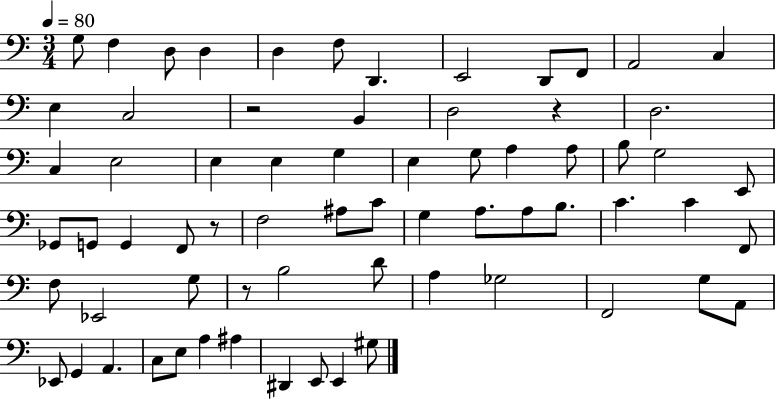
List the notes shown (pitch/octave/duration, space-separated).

G3/e F3/q D3/e D3/q D3/q F3/e D2/q. E2/h D2/e F2/e A2/h C3/q E3/q C3/h R/h B2/q D3/h R/q D3/h. C3/q E3/h E3/q E3/q G3/q E3/q G3/e A3/q A3/e B3/e G3/h E2/e Gb2/e G2/e G2/q F2/e R/e F3/h A#3/e C4/e G3/q A3/e. A3/e B3/e. C4/q. C4/q F2/e F3/e Eb2/h G3/e R/e B3/h D4/e A3/q Gb3/h F2/h G3/e A2/e Eb2/e G2/q A2/q. C3/e E3/e A3/q A#3/q D#2/q E2/e E2/q G#3/e